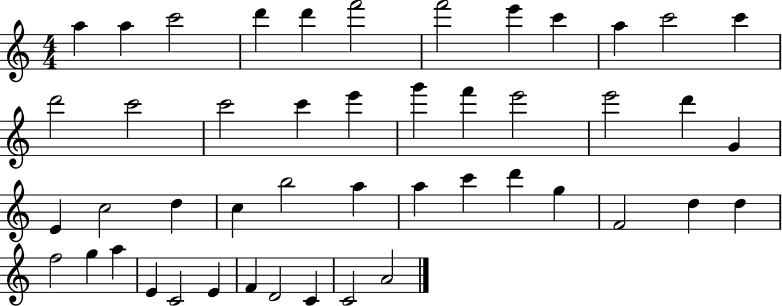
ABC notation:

X:1
T:
M:4/4
L:1/8
K:C
a2 a2 c'4 | d'2 d'2 f'4 | f'4 e'2 c'2 | a2 c'4 c'2 |
d'4 c'4 | c'4 c'2 e'2 | g'2 f'2 e'4 | e'4 d'2 G2 |
E2 c4 d2 | c2 b4 a2 | a2 c'2 d'2 g2 | F4 d2 d2 |
f4 g2 a2 | E2 C4 E2 | F2 D4 C2 | C4 A4 |]